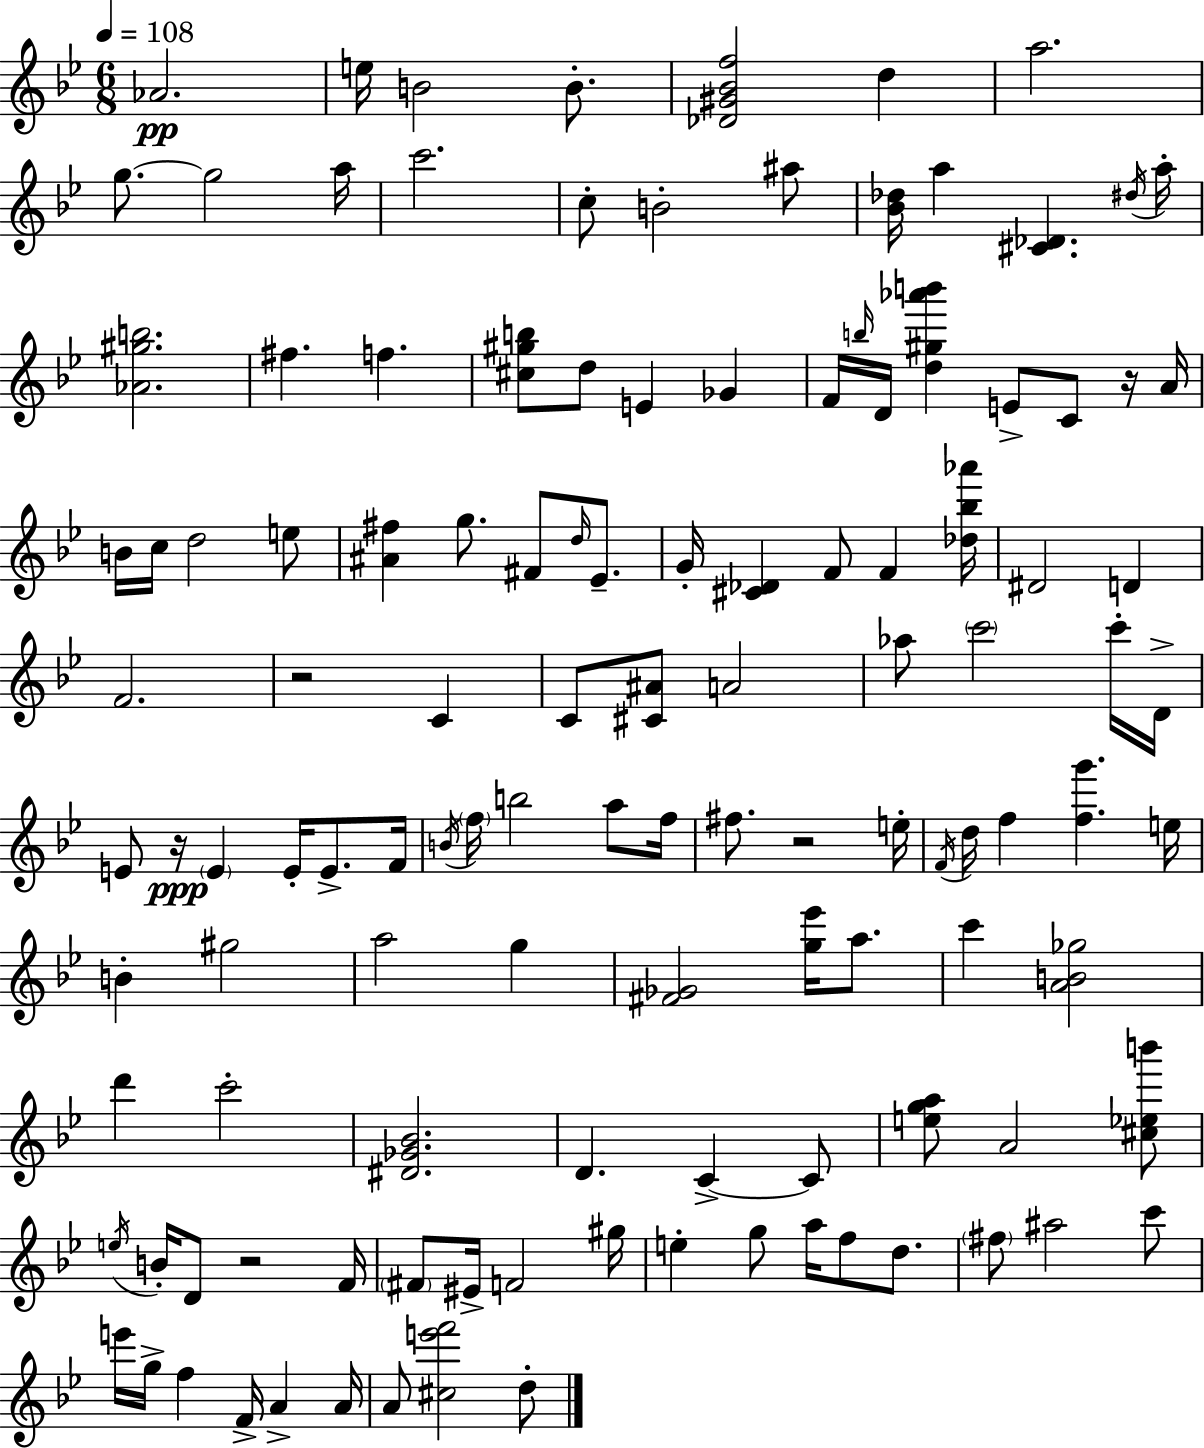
Ab4/h. E5/s B4/h B4/e. [Db4,G#4,Bb4,F5]/h D5/q A5/h. G5/e. G5/h A5/s C6/h. C5/e B4/h A#5/e [Bb4,Db5]/s A5/q [C#4,Db4]/q. {D#5/s} A5/s [Ab4,G#5,B5]/h. F#5/q. F5/q. [C#5,G#5,B5]/e D5/e E4/q Gb4/q F4/s {B5/s} D4/s [D5,G#5,Ab6,B6]/q E4/e C4/e R/s A4/s B4/s C5/s D5/h E5/e [A#4,F#5]/q G5/e. F#4/e {D5/s} Eb4/e. G4/s [C#4,Db4]/q F4/e F4/q [Db5,Bb5,Ab6]/s D#4/h D4/q F4/h. R/h C4/q C4/e [C#4,A#4]/e A4/h Ab5/e C6/h C6/s D4/s E4/e R/s E4/q E4/s E4/e. F4/s {B4/s} F5/s B5/h A5/e F5/s F#5/e. R/h E5/s {F4/s} D5/s F5/q [F5,G6]/q. E5/s B4/q G#5/h A5/h G5/q [F#4,Gb4]/h [G5,Eb6]/s A5/e. C6/q [A4,B4,Gb5]/h D6/q C6/h [D#4,Gb4,Bb4]/h. D4/q. C4/q C4/e [E5,G5,A5]/e A4/h [C#5,Eb5,B6]/e {E5/s} B4/s D4/e R/h F4/s F#4/e E#4/s F4/h G#5/s E5/q G5/e A5/s F5/e D5/e. F#5/e A#5/h C6/e E6/s G5/s F5/q F4/s A4/q A4/s A4/e [C#5,E6,F6]/h D5/e